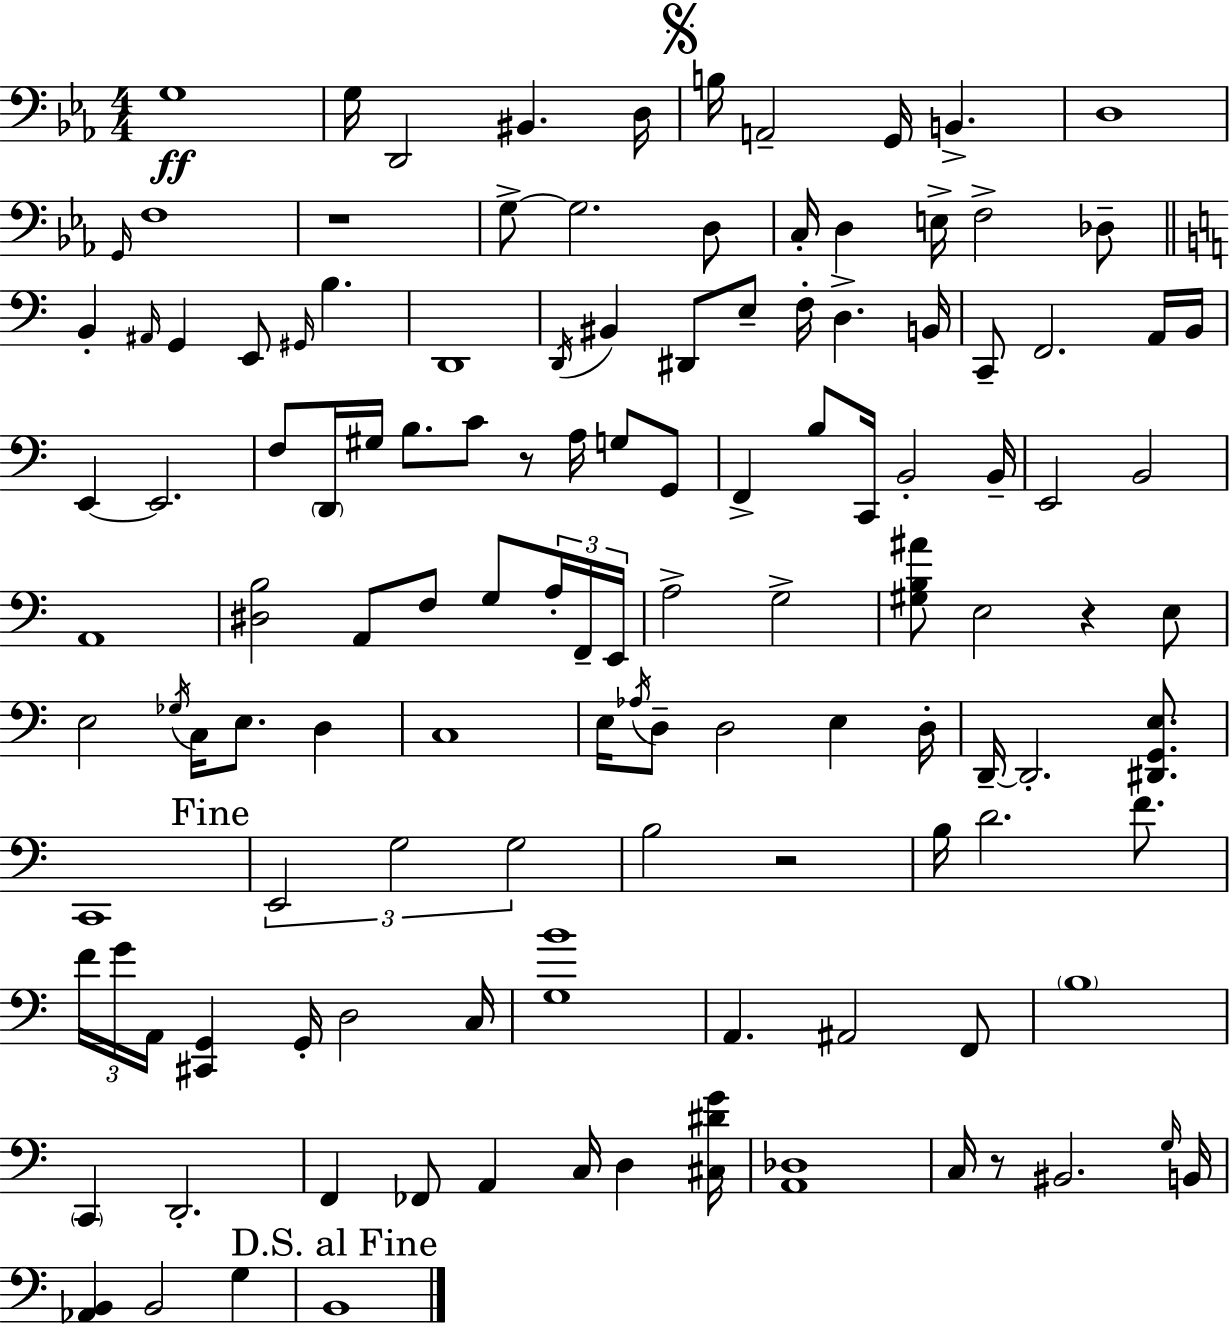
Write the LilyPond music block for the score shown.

{
  \clef bass
  \numericTimeSignature
  \time 4/4
  \key c \minor
  g1\ff | g16 d,2 bis,4. d16 | \mark \markup { \musicglyph "scripts.segno" } b16 a,2-- g,16 b,4.-> | d1 | \break \grace { g,16 } f1 | r1 | g8->~ g2. d8 | c16-. d4 e16-> f2-> des8-- | \break \bar "||" \break \key a \minor b,4-. \grace { ais,16 } g,4 e,8 \grace { gis,16 } b4. | d,1 | \acciaccatura { d,16 } bis,4 dis,8 e8-- f16-. d4.-> b,16 | c,8-- f,2. a,16 b,16 | \break e,4~ e,2. | f8 \parenthesize d,16 gis16 b8. c'8 r8 a16 g8 g,8 | f,4-> b8 c,16 b,2-. b,16-- | e,2 b,2 | \break a,1 | <dis b>2 a,8 f8 g8 \tuplet 3/2 { a16-. f,16-- e,16 } | a2-> g2-> | <gis b ais'>8 e2 r4 e8 | \break e2 \acciaccatura { ges16 } c16 e8. d4 | c1 | e16 \acciaccatura { aes16 } d8-- d2 e4 d16-. | d,16--~ d,2.-. <dis, g, e>8. | \break c,1 | \once \override Score.RehearsalMark.break-visibility = #begin-of-line-invisible \once \override Score.RehearsalMark.self-alignment-X = #RIGHT \mark "Fine" \tuplet 3/2 { e,2 g2 g2 } | b2 r2 | b16 d'2. f'8. | \break \tuplet 3/2 { f'16 g'16 a,16 } <cis, g,>4 g,16-. d2 c16 | <g b'>1 | a,4. ais,2 f,8 | \parenthesize b1 | \break \parenthesize c,4 d,2.-. | f,4 fes,8 a,4 c16 d4 <cis dis' g'>16 | <a, des>1 | c16 r8 bis,2. \grace { g16 } b,16 | \break <aes, b,>4 b,2 g4 | b,1 | \once \override Score.RehearsalMark.break-visibility = #begin-of-line-invisible \once \override Score.RehearsalMark.self-alignment-X = #RIGHT \mark "D.S. al Fine" \bar "|."
}